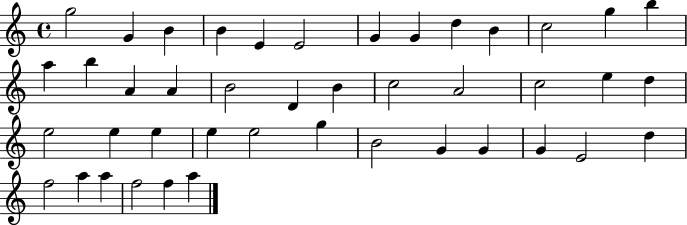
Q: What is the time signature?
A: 4/4